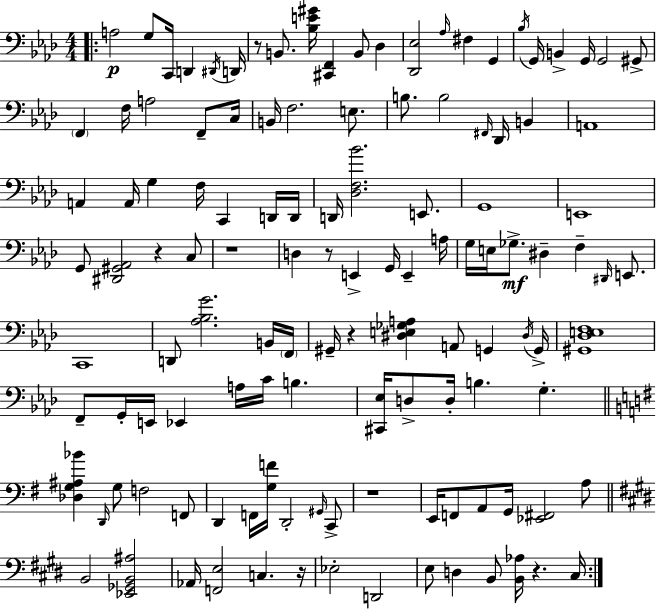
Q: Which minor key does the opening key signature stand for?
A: F minor